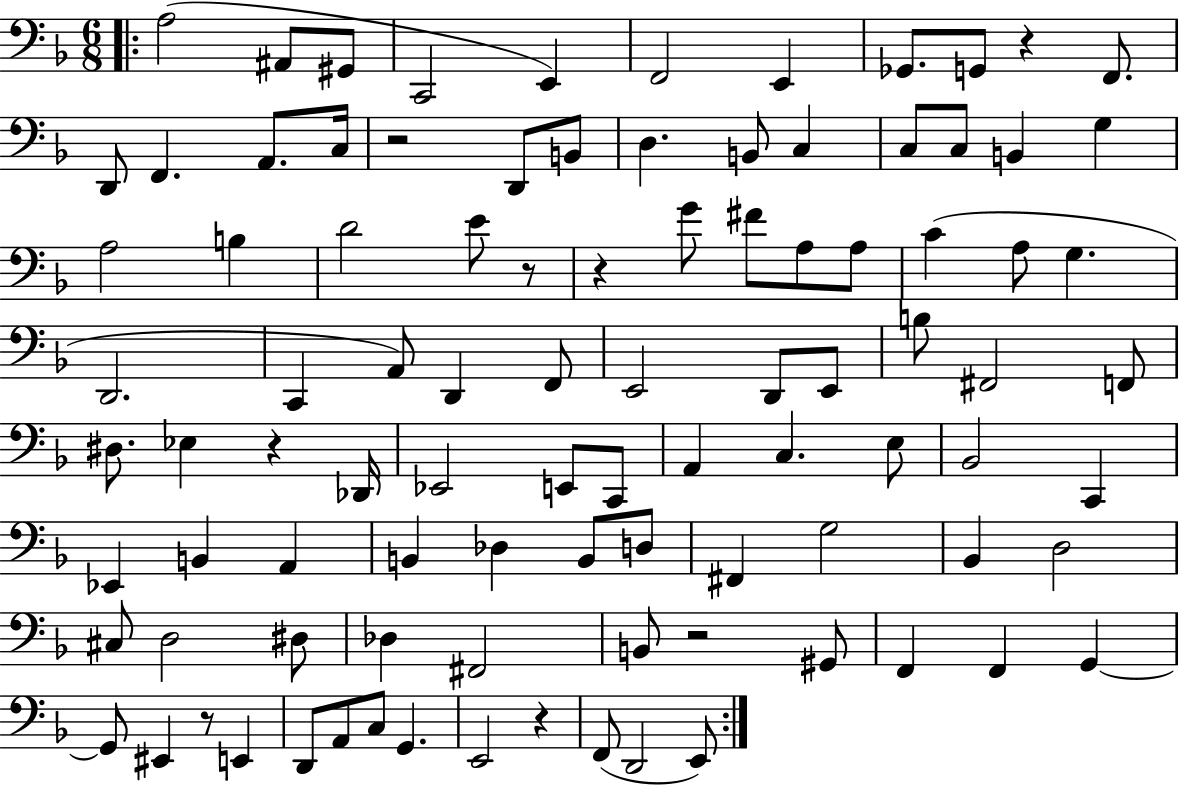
X:1
T:
M:6/8
L:1/8
K:F clef=bass
|: (A,4 ^A,, ^G,, | C,,4 E,,2) | F,,4 E,,2 | _G,,3/2 =G,, z2 F,,3/2 |
D,, F,,3 A,,3/2 C,/2 | z4 D,, =B,, | D,3 =B,, C,2 | C, C, =B,,2 G,2 |
A,4 =B,2 | D4 E z | z2 G ^F A, A, | (C2 A, G,3 |
D,,6 | C,,2 A,,) D,,2 F,, | E,,4 D,, E,, | =B, ^F,,4 =F,, |
^D,3/2 _E,2 z2 _D,,/2 | _E,,4 =E,, C,, | A,,2 C,3 E, | B,,4 C,,2 |
_E,,2 =B,,2 A,,2 | =B,,2 _D,2 =B,, =D, | ^F,,2 G,4 | B,,2 D,4 |
^C, D,4 ^D, | _D,2 ^F,,4 | =B,, z4 ^G,, | F,,2 F,,2 G,,2- |
G,, ^E,,2 z =E,,2 | D,, A,, C, G,,3 | E,,4 z2 | (F,, D,,4 E,,) :|